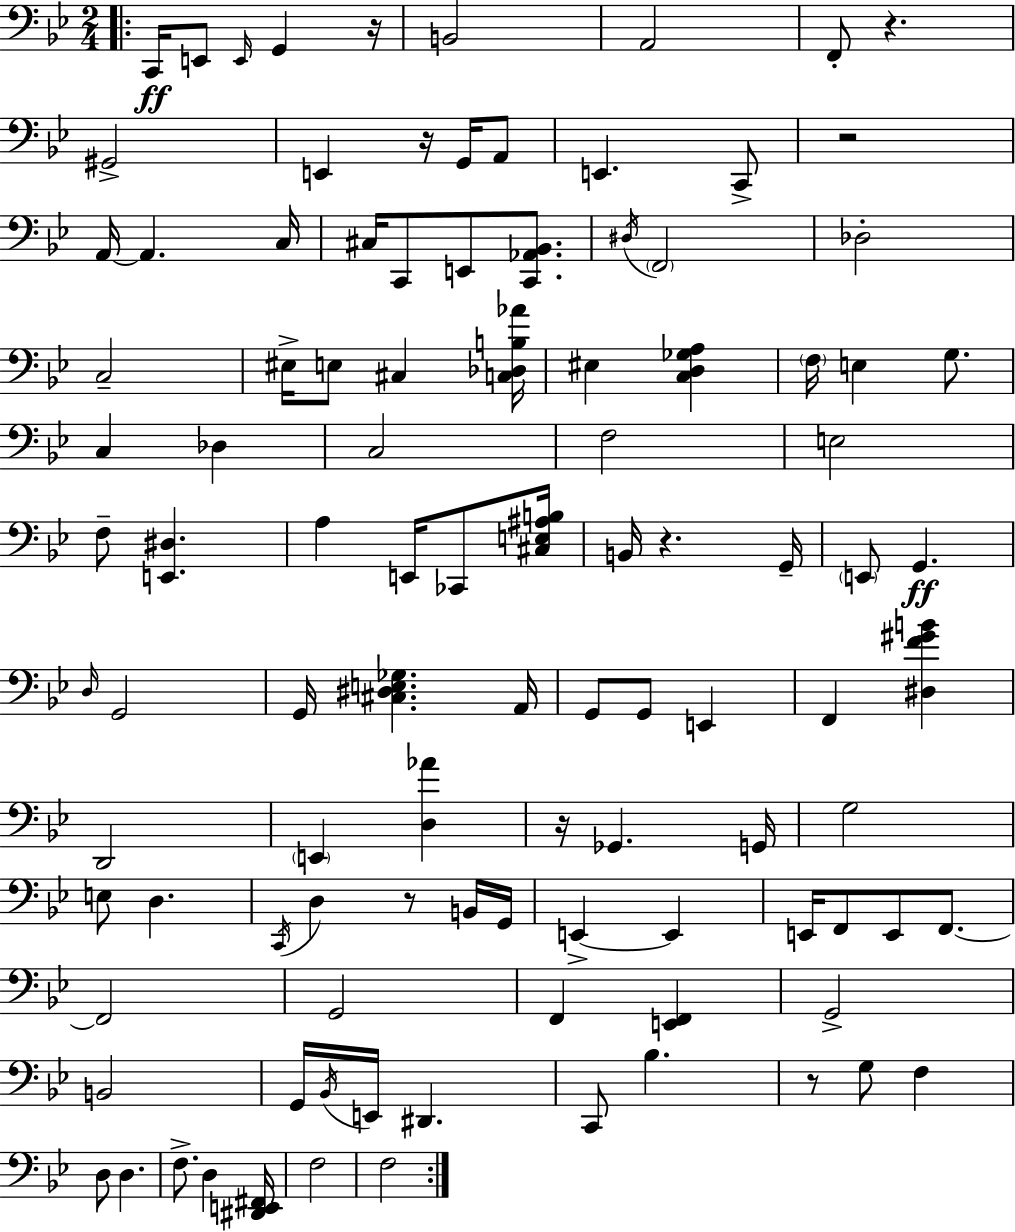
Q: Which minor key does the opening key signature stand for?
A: G minor